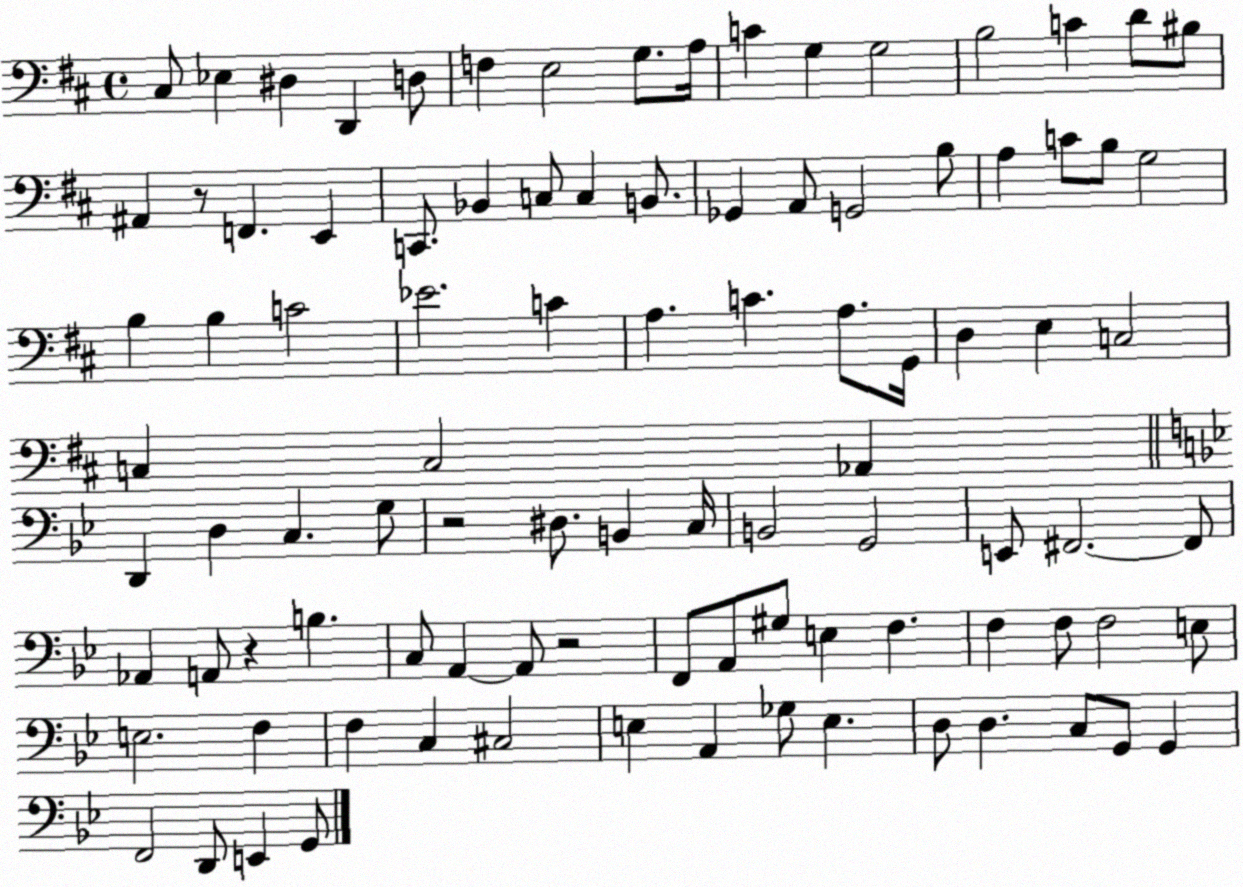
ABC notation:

X:1
T:
M:C
L:1/8
K:D clef=bass
C, _E,2 ^D,2 =D,,2 =D, | =F,2 E,4 G,3/2 A,/2 | =C2 G,2 G,4 | B,4 =C2 D ^B, |
^A,,2 z =F,,3 E,,2 | =C,,3/2 _B,,2 =C, =C,2 =B,,3/2 | _G,,2 A,, =G,,4 B, | A,2 =C B, G,4 |
B,2 B,2 =C4 | _E6 =C2 | A,3 =C3 A,3/2 G,,/2 | D,2 E,2 =C,4 |
=C,2 =C,4 _A,,2 ||
K:Bb clef=bass
D,,2 D,2 C,3 G, | z4 ^D,3/2 =B,,2 C,/2 | =B,,4 G,,4 | =E,, ^F,,6- ^F,, |
_A,,2 =A,, z2 =B,3 | C, A,,2- A,, z4 | F,, A,, ^G, =E,2 F,3 | F,2 F, F,4 =E, |
=E,6 F,2 | F,2 C,2 ^C,4 | =E,2 A,,2 _G, =E,3 | D, D,3 C, G,, G,,2 |
F,,4 D,, =E,,2 G,, |]